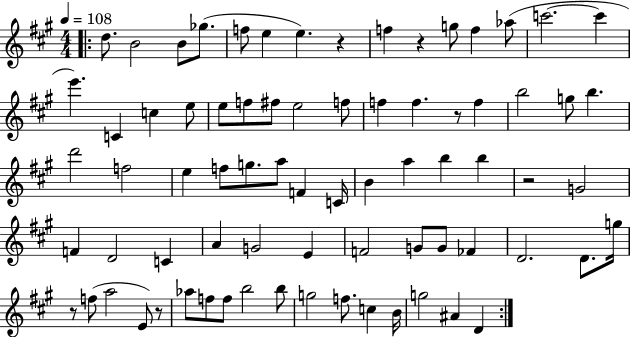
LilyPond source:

{
  \clef treble
  \numericTimeSignature
  \time 4/4
  \key a \major
  \tempo 4 = 108
  \repeat volta 2 { \bar ".|:" d''8. b'2 b'8 ges''8.( | f''8 e''4 e''4.) r4 | f''4 r4 g''8 f''4 aes''8( | c'''2.~ c'''4 | \break e'''4.) c'4 c''4 e''8 | e''8 f''8 fis''8 e''2 f''8 | f''4 f''4. r8 f''4 | b''2 g''8 b''4. | \break d'''2 f''2 | e''4 f''8 g''8. a''8 f'4 c'16 | b'4 a''4 b''4 b''4 | r2 g'2 | \break f'4 d'2 c'4 | a'4 g'2 e'4 | f'2 g'8 g'8 fes'4 | d'2. d'8. g''16 | \break r8 f''8( a''2 e'8) r8 | aes''8 f''8 f''8 b''2 b''8 | g''2 f''8. c''4 b'16 | g''2 ais'4 d'4 | \break }
}